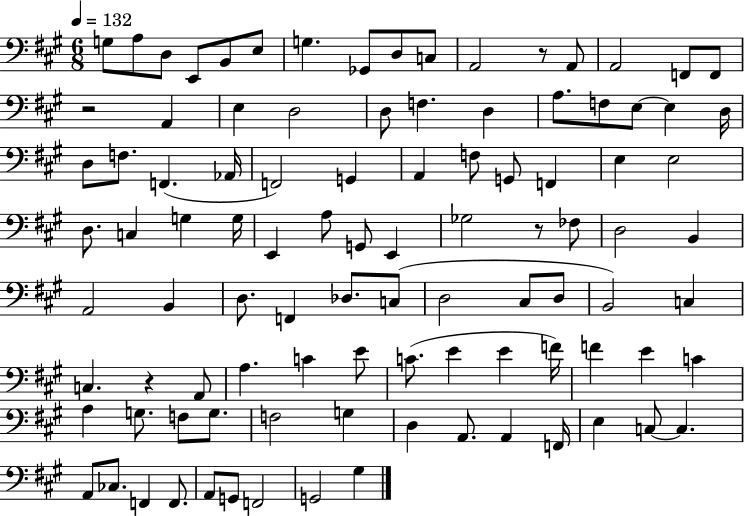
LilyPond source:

{
  \clef bass
  \numericTimeSignature
  \time 6/8
  \key a \major
  \tempo 4 = 132
  g8 a8 d8 e,8 b,8 e8 | g4. ges,8 d8 c8 | a,2 r8 a,8 | a,2 f,8 f,8 | \break r2 a,4 | e4 d2 | d8 f4. d4 | a8. f8 e8~ e4 d16 | \break d8 f8. f,4.( aes,16 | f,2) g,4 | a,4 f8 g,8 f,4 | e4 e2 | \break d8. c4 g4 g16 | e,4 a8 g,8 e,4 | ges2 r8 fes8 | d2 b,4 | \break a,2 b,4 | d8. f,4 des8. c8( | d2 cis8 d8 | b,2) c4 | \break c4. r4 a,8 | a4. c'4 e'8 | c'8.( e'4 e'4 f'16) | f'4 e'4 c'4 | \break a4 g8. f8 g8. | f2 g4 | d4 a,8. a,4 f,16 | e4 c8~ c4. | \break a,8 ces8. f,4 f,8. | a,8 g,8 f,2 | g,2 gis4 | \bar "|."
}